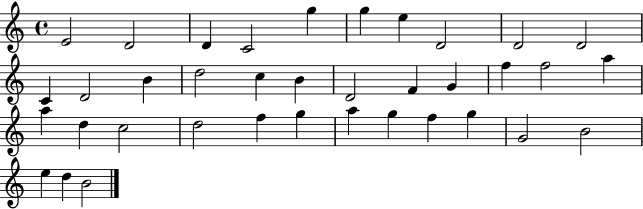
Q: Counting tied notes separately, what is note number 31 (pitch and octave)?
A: F5